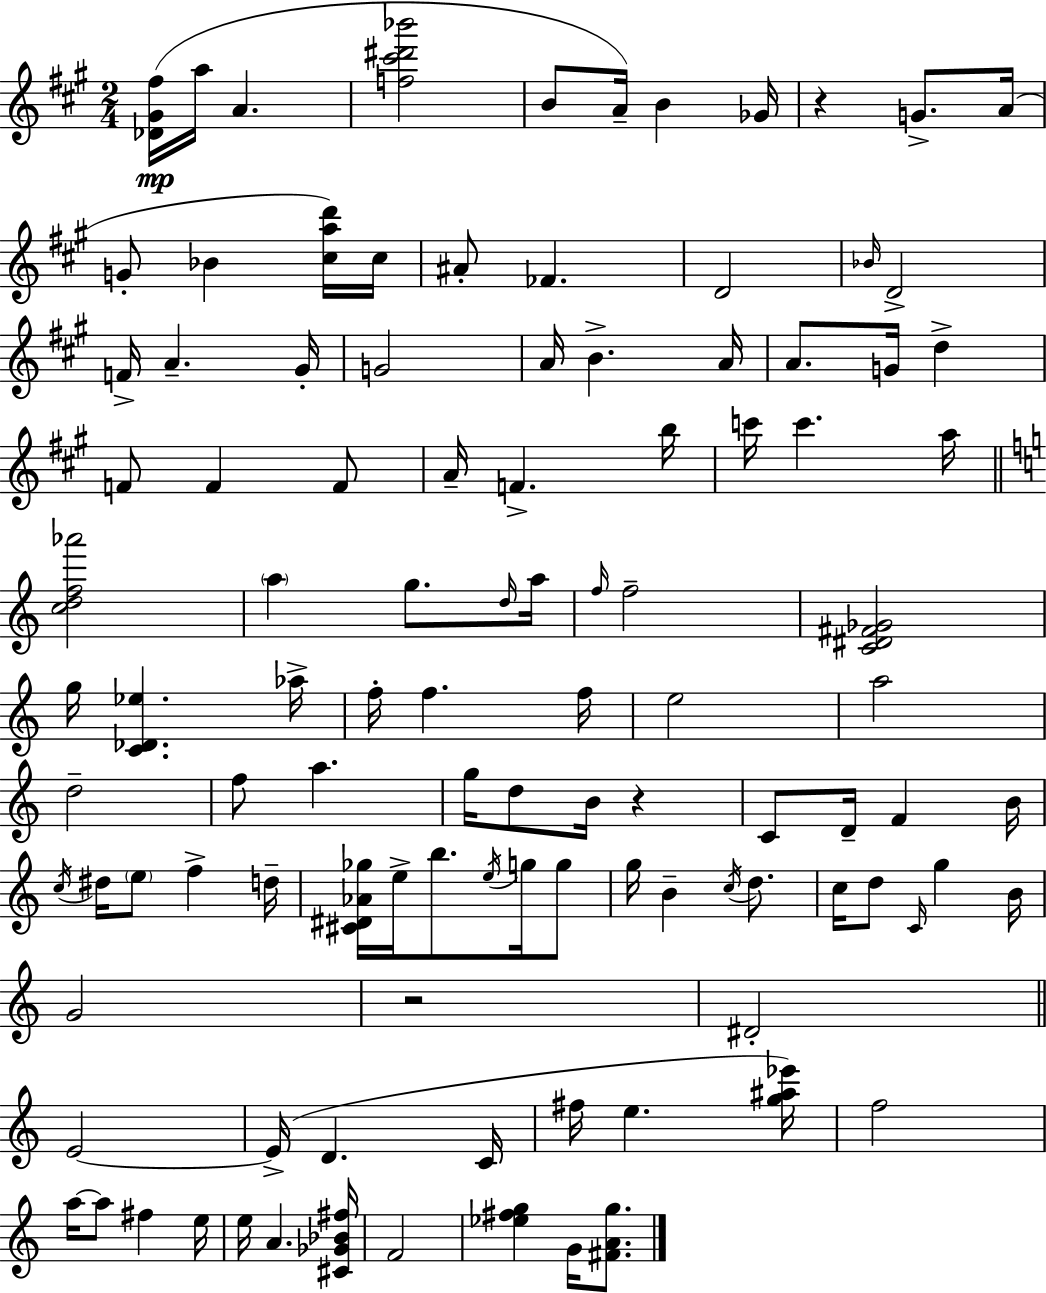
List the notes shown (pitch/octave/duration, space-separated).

[Db4,G#4,F#5]/s A5/s A4/q. [F5,C#6,D#6,Bb6]/h B4/e A4/s B4/q Gb4/s R/q G4/e. A4/s G4/e Bb4/q [C#5,A5,D6]/s C#5/s A#4/e Fb4/q. D4/h {Bb4/s} D4/h F4/s A4/q. G#4/s G4/h A4/s B4/q. A4/s A4/e. G4/s D5/q F4/e F4/q F4/e A4/s F4/q. B5/s C6/s C6/q. A5/s [C5,D5,F5,Ab6]/h A5/q G5/e. {D5/s} A5/s {F5/s} F5/h [C4,D#4,F#4,Gb4]/h G5/s [C4,Db4,Eb5]/q. Ab5/s F5/s F5/q. F5/s E5/h A5/h D5/h F5/e A5/q. G5/s D5/e B4/s R/q C4/e D4/s F4/q B4/s {C5/s} D#5/s E5/e F5/q D5/s [C#4,D#4,Ab4,Gb5]/s E5/s B5/e. {E5/s} G5/s G5/e G5/s B4/q {C5/s} D5/e. C5/s D5/e {C4/s} G5/q B4/s G4/h R/h D#4/h E4/h E4/s D4/q. C4/s F#5/s E5/q. [G5,A#5,Eb6]/s F5/h A5/s A5/e F#5/q E5/s E5/s A4/q. [C#4,Gb4,Bb4,F#5]/s F4/h [Eb5,F#5,G5]/q G4/s [F#4,A4,G5]/e.